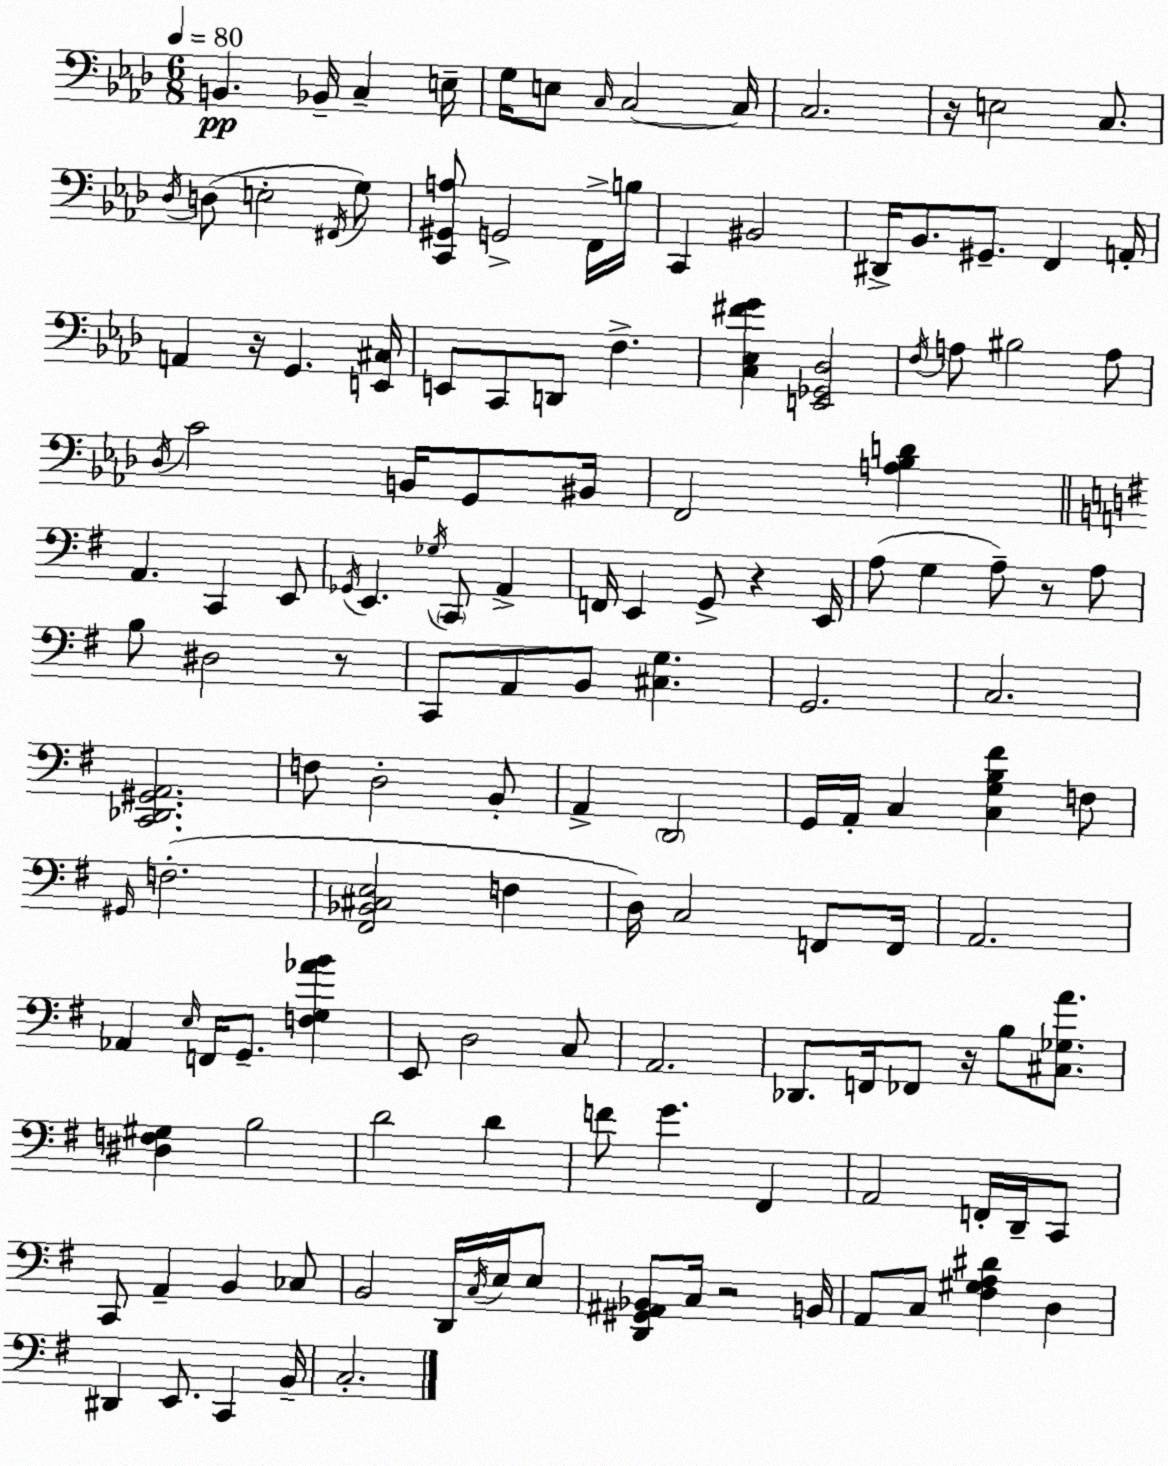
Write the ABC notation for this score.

X:1
T:
M:6/8
L:1/8
Q:1/4=80
K:Ab clef=bass
!pp!=B,,3 !tenuto!_B,,/2 !tenuto!C,2 !tenuto!=E,/2 | G,/2 =E, {C,/2} C,4- C,/2 | C,6 | z/2 =E,4 C,3/2 |
{/D,/2} (=D, .=E,4 {/^F,,/2} G,) | [C,,^G,,=A,] !accent!=G,,4 !accent!F,,/2 =B,/2 | C,,2 ^B,,4 | !accent!^D,,/2 B,,3/2 !tenuto!^G,,3/2 F,,2 .=A,,/2 |
=A,,2 z/2 G,,3 [=E,,^C,]/2 | =E,, C,, =D,, !accent!F,3 | [C,E,^FG]2 [=E,,_G,,D,]4 | {/F,/2} =A, ^B,4 =A, |
{/D,/2} C4 =B,,/2 G,, ^B,,/2 | F,,4 [=A,B,=D]2 ||
K:G clef=bass
A,,3 C,,2 E,, | {/_G,,/2} E,,3 {/_G,/2} C,, !accent!A,,2 | =F,,/2 E,,2 !accent!G,, z2 E,,/2 | (A, G,2 !tenuto!A,) z A, |
B, ^D,4 z | C,, A,, B,, [^C,G,]3 | G,,6 | C,6 |
[C,,_D,,^G,,A,,]6 | =F, .D,4 .B,, | !accent!A,,2 D,,4 | G,,/2 .A,,/2 C,2 [C,G,B,F]2 =F, |
{^G,,/2} (.=F,6 | [F,,_B,,^C,E,]4 =F,2 | D,/2) C,4 =F,, =F,,/2 | A,,6 |
_A,,2 {E,/2} =F,,/2 !tenuto!G,,3/2 [=F,G,_AB]2 | E,, D,4 C, | A,,6 | _D,,3/2 =F,,/2 _F,, z/2 B, [^C,_G,A]3/2 |
[^D,=F,^G,]2 B,4 | D4 D2 | =F G3 ^F,,2 | A,,4 .=F,,/2 !tenuto!D,,/2 C,, |
C,, !tenuto!A,,2 B,,2 _C, | B,,4 D,,/2 {/C,/2} E,/2 E, | [D,,^G,,^A,,_B,,] C,/2 z4 =B,,/2 | A,, C, [F,^G,A,^D]2 =D,2 |
^D,,2 E,,3/2 C,,2 !tenuto!B,,/2 | .C,6 |]